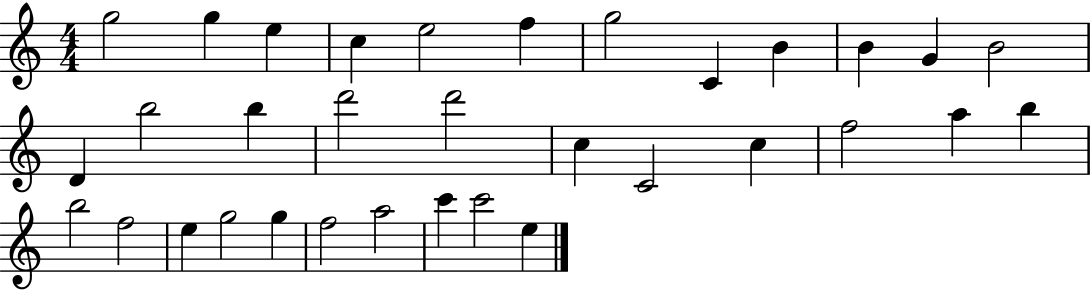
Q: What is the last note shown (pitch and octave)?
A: E5